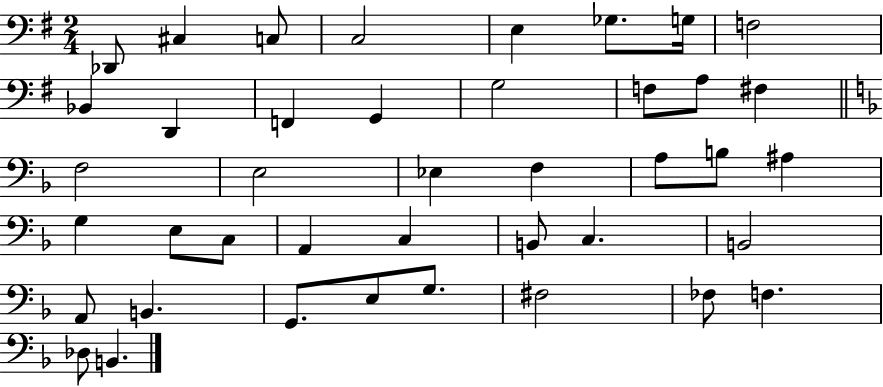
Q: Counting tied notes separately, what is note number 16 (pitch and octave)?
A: F#3